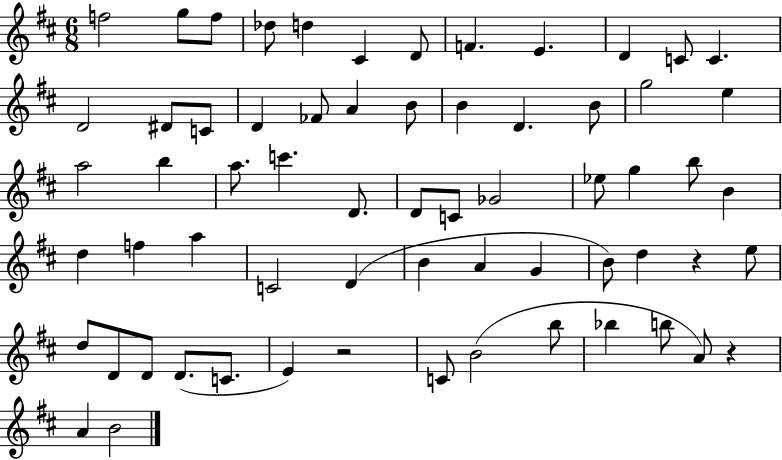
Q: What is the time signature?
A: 6/8